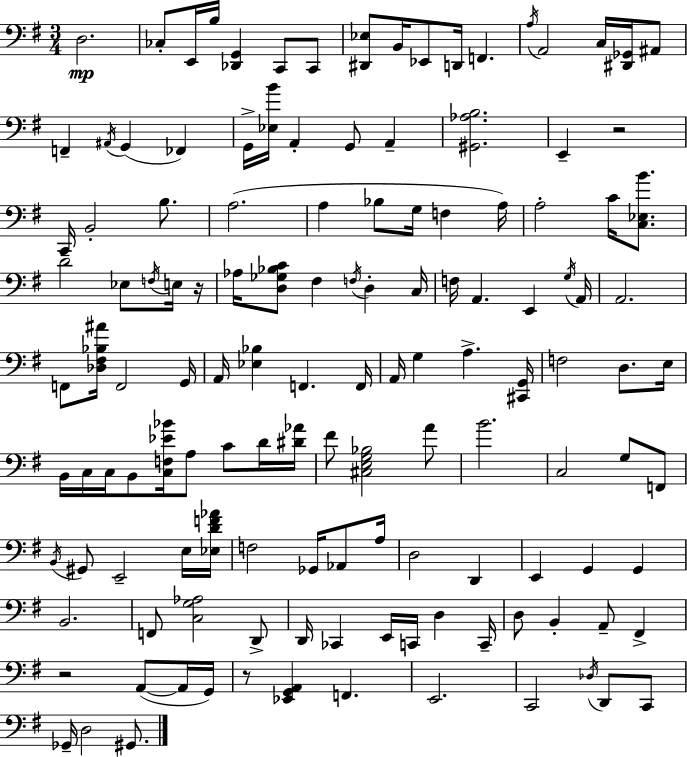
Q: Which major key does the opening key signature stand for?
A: G major